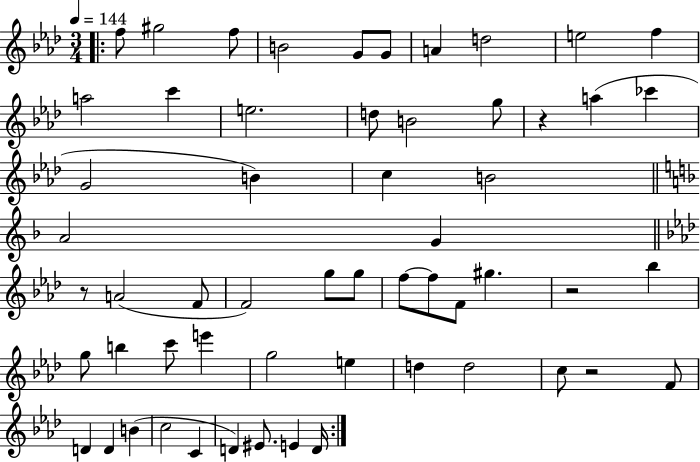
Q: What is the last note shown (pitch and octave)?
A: D4